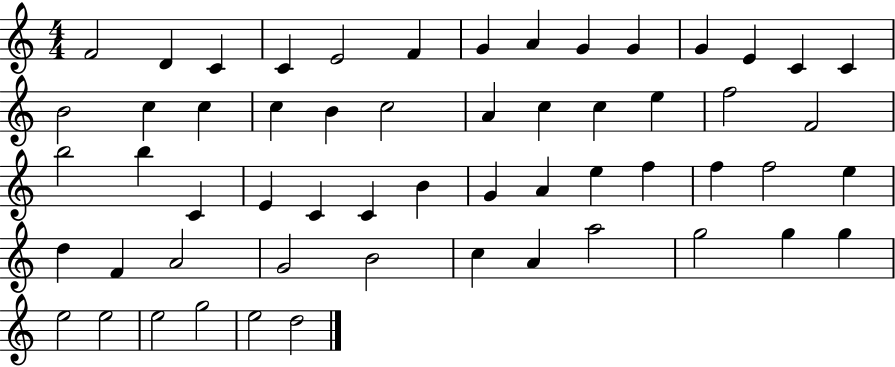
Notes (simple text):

F4/h D4/q C4/q C4/q E4/h F4/q G4/q A4/q G4/q G4/q G4/q E4/q C4/q C4/q B4/h C5/q C5/q C5/q B4/q C5/h A4/q C5/q C5/q E5/q F5/h F4/h B5/h B5/q C4/q E4/q C4/q C4/q B4/q G4/q A4/q E5/q F5/q F5/q F5/h E5/q D5/q F4/q A4/h G4/h B4/h C5/q A4/q A5/h G5/h G5/q G5/q E5/h E5/h E5/h G5/h E5/h D5/h